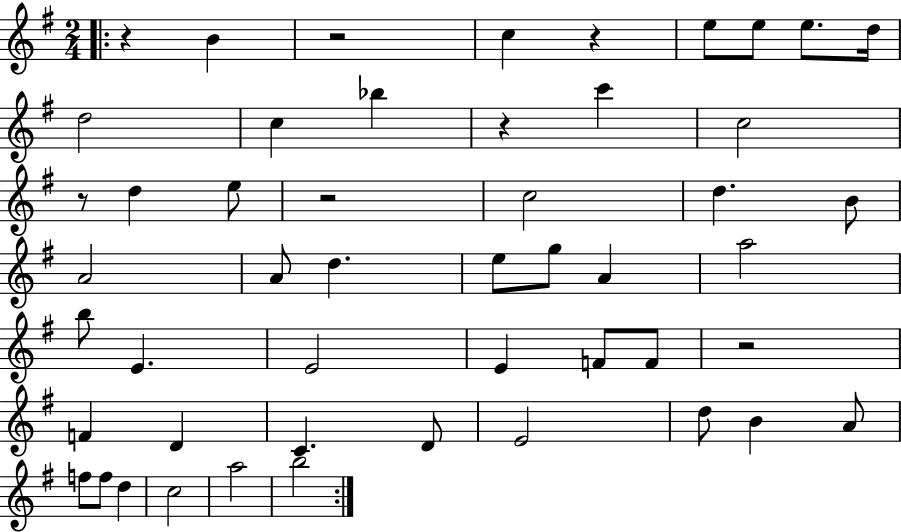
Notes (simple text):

R/q B4/q R/h C5/q R/q E5/e E5/e E5/e. D5/s D5/h C5/q Bb5/q R/q C6/q C5/h R/e D5/q E5/e R/h C5/h D5/q. B4/e A4/h A4/e D5/q. E5/e G5/e A4/q A5/h B5/e E4/q. E4/h E4/q F4/e F4/e R/h F4/q D4/q C4/q. D4/e E4/h D5/e B4/q A4/e F5/e F5/e D5/q C5/h A5/h B5/h